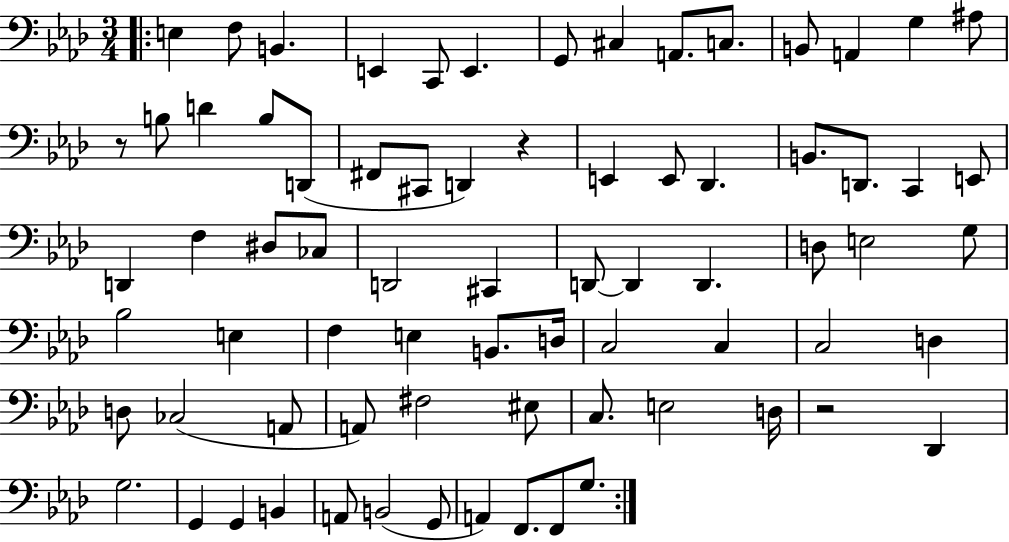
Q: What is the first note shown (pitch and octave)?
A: E3